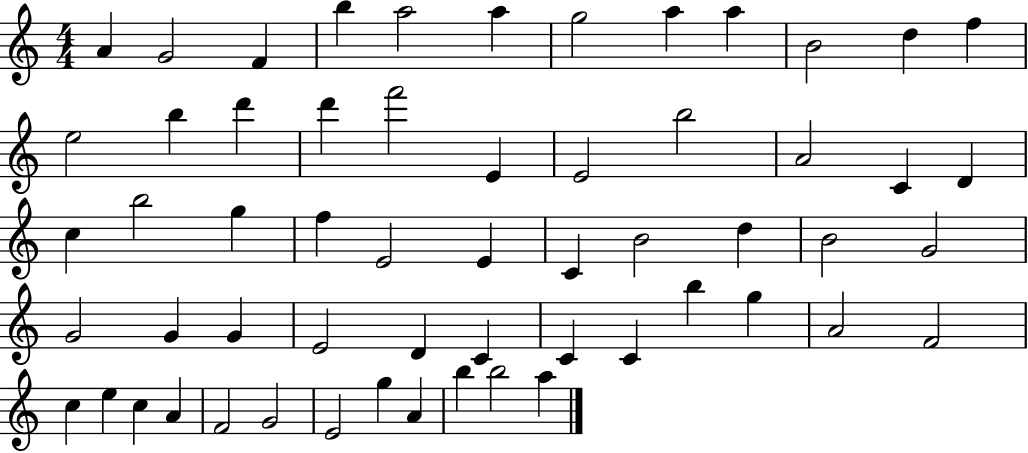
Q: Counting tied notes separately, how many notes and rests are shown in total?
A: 58